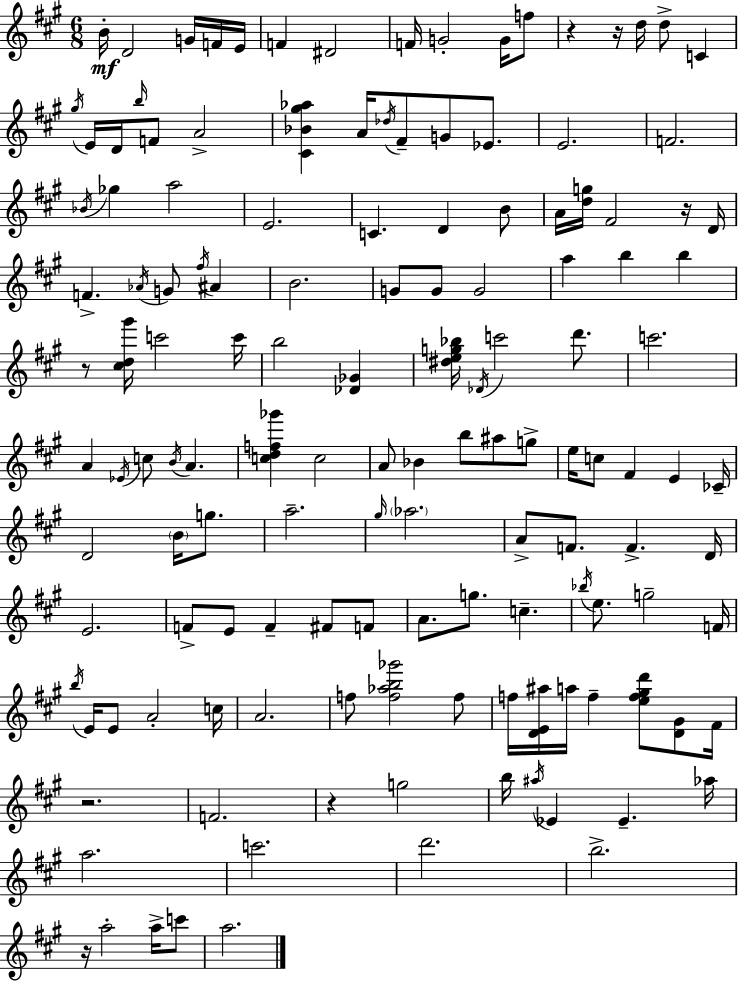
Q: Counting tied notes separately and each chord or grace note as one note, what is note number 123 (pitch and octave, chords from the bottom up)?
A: Eb4